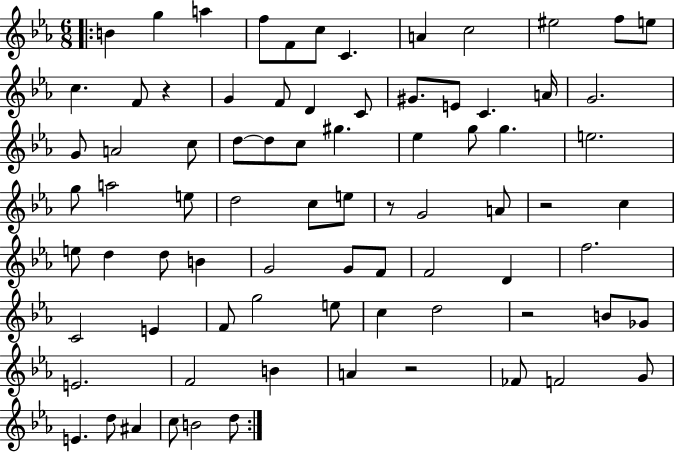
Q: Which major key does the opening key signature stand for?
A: Eb major